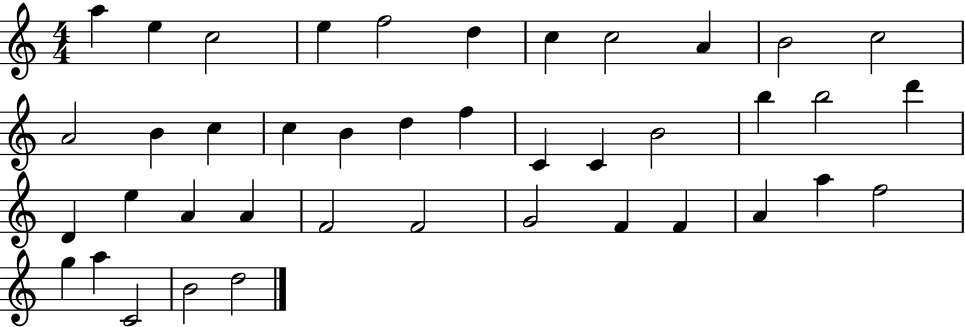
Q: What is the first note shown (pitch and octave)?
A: A5